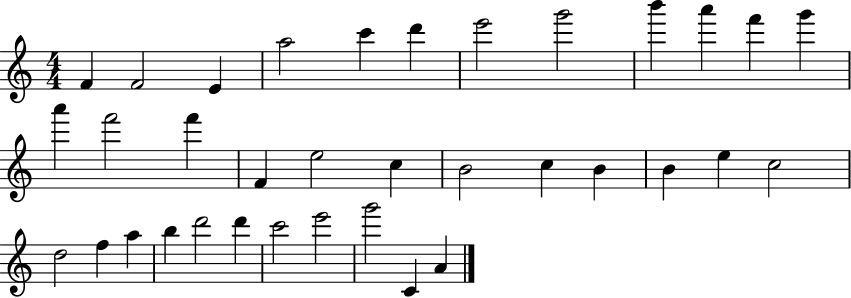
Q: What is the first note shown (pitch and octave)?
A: F4